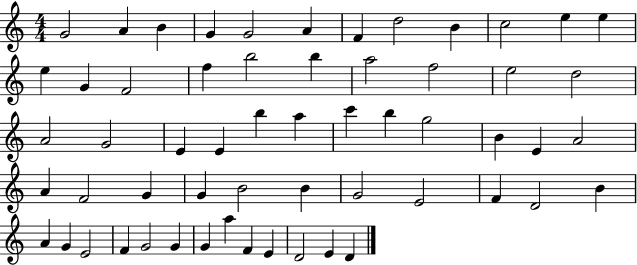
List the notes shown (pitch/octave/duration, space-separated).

G4/h A4/q B4/q G4/q G4/h A4/q F4/q D5/h B4/q C5/h E5/q E5/q E5/q G4/q F4/h F5/q B5/h B5/q A5/h F5/h E5/h D5/h A4/h G4/h E4/q E4/q B5/q A5/q C6/q B5/q G5/h B4/q E4/q A4/h A4/q F4/h G4/q G4/q B4/h B4/q G4/h E4/h F4/q D4/h B4/q A4/q G4/q E4/h F4/q G4/h G4/q G4/q A5/q F4/q E4/q D4/h E4/q D4/q